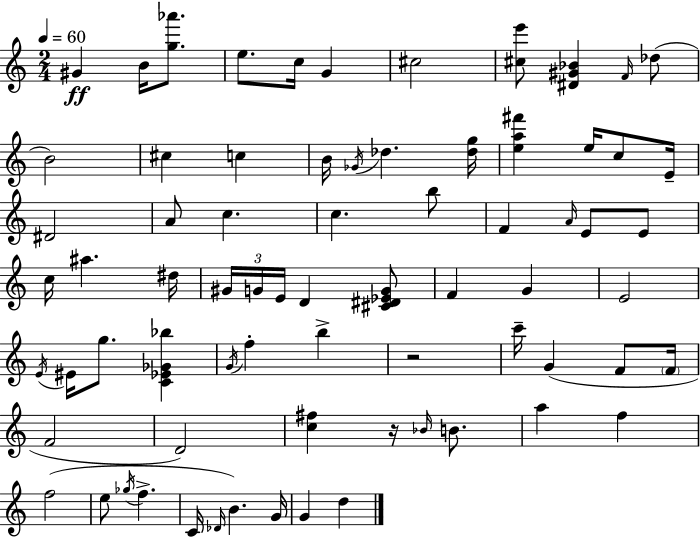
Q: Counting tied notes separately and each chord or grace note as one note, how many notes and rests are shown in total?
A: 72